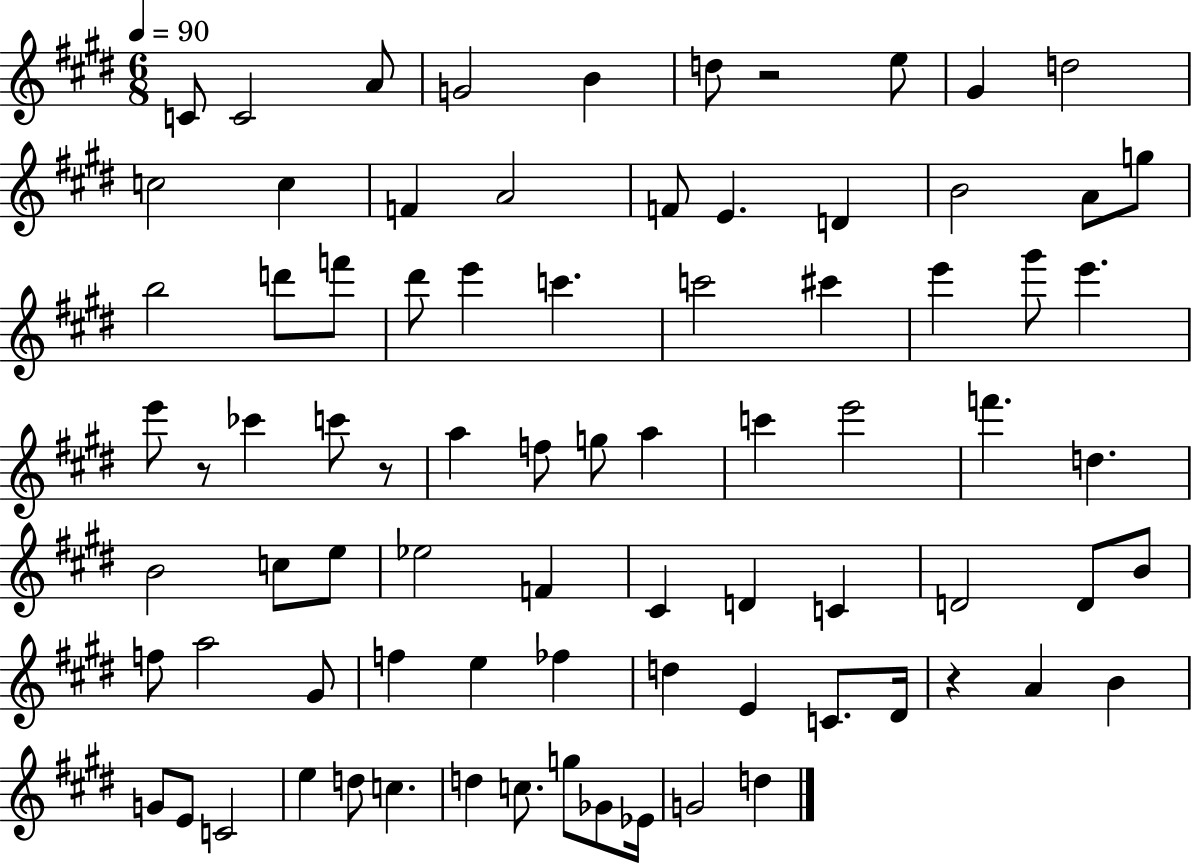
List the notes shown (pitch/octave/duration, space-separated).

C4/e C4/h A4/e G4/h B4/q D5/e R/h E5/e G#4/q D5/h C5/h C5/q F4/q A4/h F4/e E4/q. D4/q B4/h A4/e G5/e B5/h D6/e F6/e D#6/e E6/q C6/q. C6/h C#6/q E6/q G#6/e E6/q. E6/e R/e Cb6/q C6/e R/e A5/q F5/e G5/e A5/q C6/q E6/h F6/q. D5/q. B4/h C5/e E5/e Eb5/h F4/q C#4/q D4/q C4/q D4/h D4/e B4/e F5/e A5/h G#4/e F5/q E5/q Fb5/q D5/q E4/q C4/e. D#4/s R/q A4/q B4/q G4/e E4/e C4/h E5/q D5/e C5/q. D5/q C5/e. G5/e Gb4/e Eb4/s G4/h D5/q